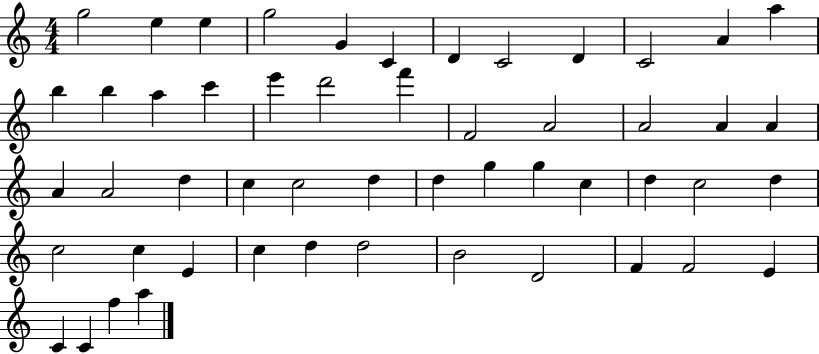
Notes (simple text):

G5/h E5/q E5/q G5/h G4/q C4/q D4/q C4/h D4/q C4/h A4/q A5/q B5/q B5/q A5/q C6/q E6/q D6/h F6/q F4/h A4/h A4/h A4/q A4/q A4/q A4/h D5/q C5/q C5/h D5/q D5/q G5/q G5/q C5/q D5/q C5/h D5/q C5/h C5/q E4/q C5/q D5/q D5/h B4/h D4/h F4/q F4/h E4/q C4/q C4/q F5/q A5/q